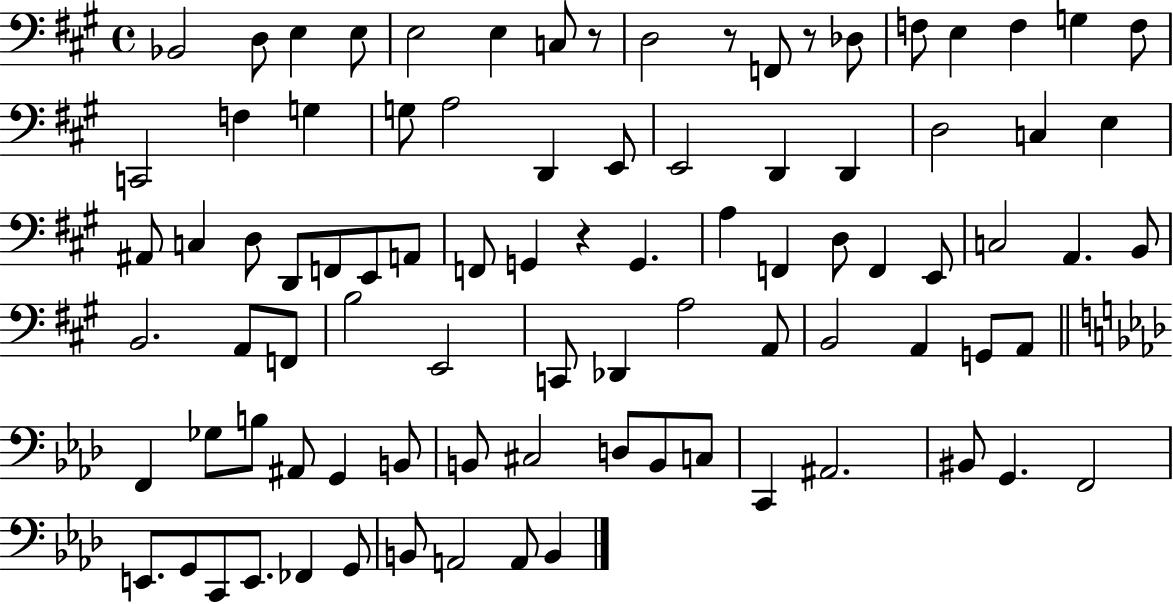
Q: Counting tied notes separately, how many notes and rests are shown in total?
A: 89